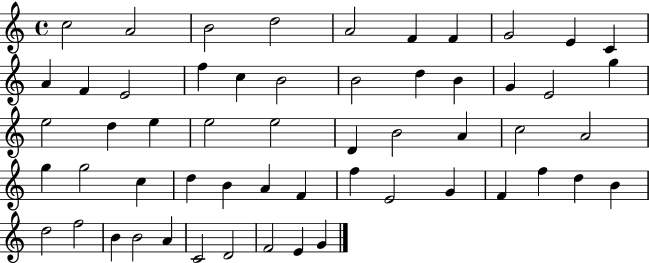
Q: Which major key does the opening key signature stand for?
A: C major